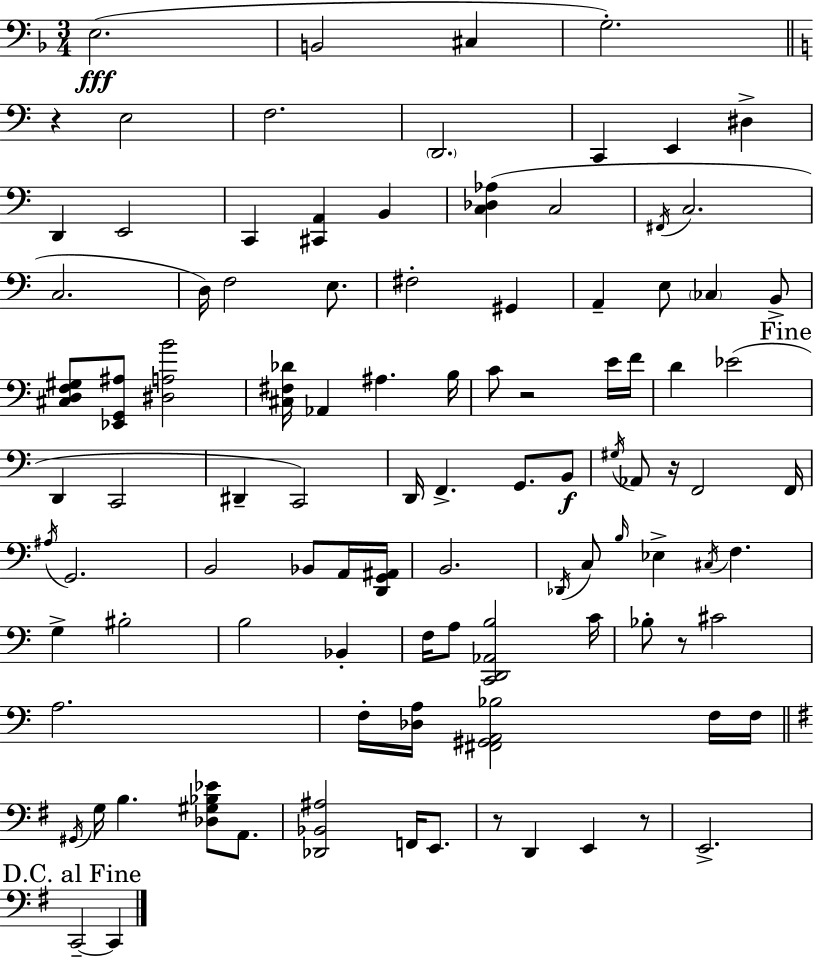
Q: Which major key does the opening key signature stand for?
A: F major